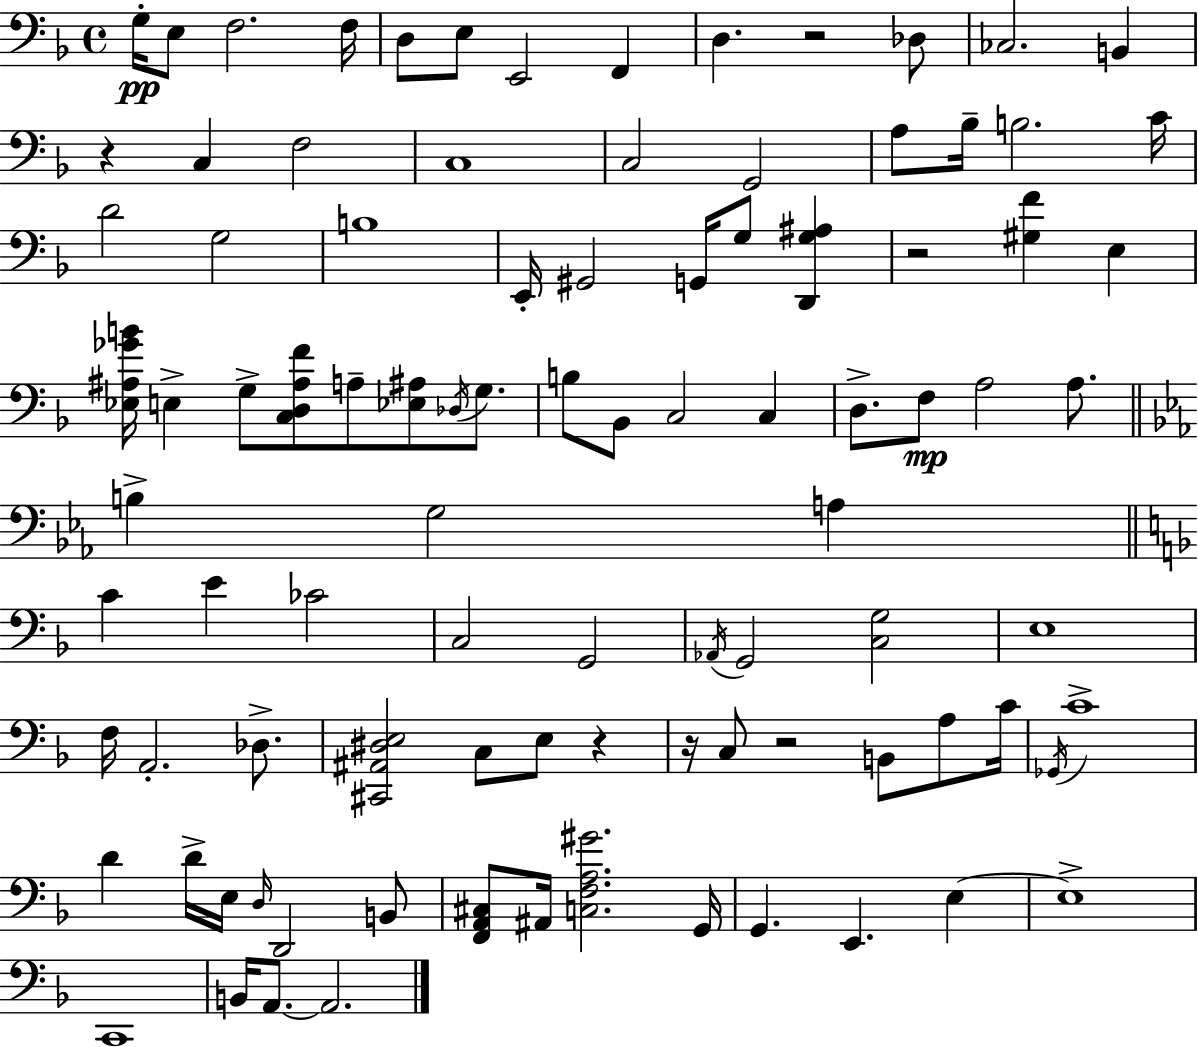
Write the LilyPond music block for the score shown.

{
  \clef bass
  \time 4/4
  \defaultTimeSignature
  \key d \minor
  g16-.\pp e8 f2. f16 | d8 e8 e,2 f,4 | d4. r2 des8 | ces2. b,4 | \break r4 c4 f2 | c1 | c2 g,2 | a8 bes16-- b2. c'16 | \break d'2 g2 | b1 | e,16-. gis,2 g,16 g8 <d, g ais>4 | r2 <gis f'>4 e4 | \break <ees ais ges' b'>16 e4-> g8-> <c d ais f'>8 a8-- <ees ais>8 \acciaccatura { des16 } g8. | b8 bes,8 c2 c4 | d8.-> f8\mp a2 a8. | \bar "||" \break \key ees \major b4-> g2 a4 | \bar "||" \break \key f \major c'4 e'4 ces'2 | c2 g,2 | \acciaccatura { aes,16 } g,2 <c g>2 | e1 | \break f16 a,2.-. des8.-> | <cis, ais, dis e>2 c8 e8 r4 | r16 c8 r2 b,8 a8 c'16 | \acciaccatura { ges,16 } c'1-> | \break d'4 d'16-> e16 \grace { d16 } d,2 b,8 | <f, a, cis>8 ais,16 <c f a gis'>2. g,16 | g,4. e,4. e4~ | e1-> | \break c,1 | b,16 a,8.~ a,2. | \bar "|."
}